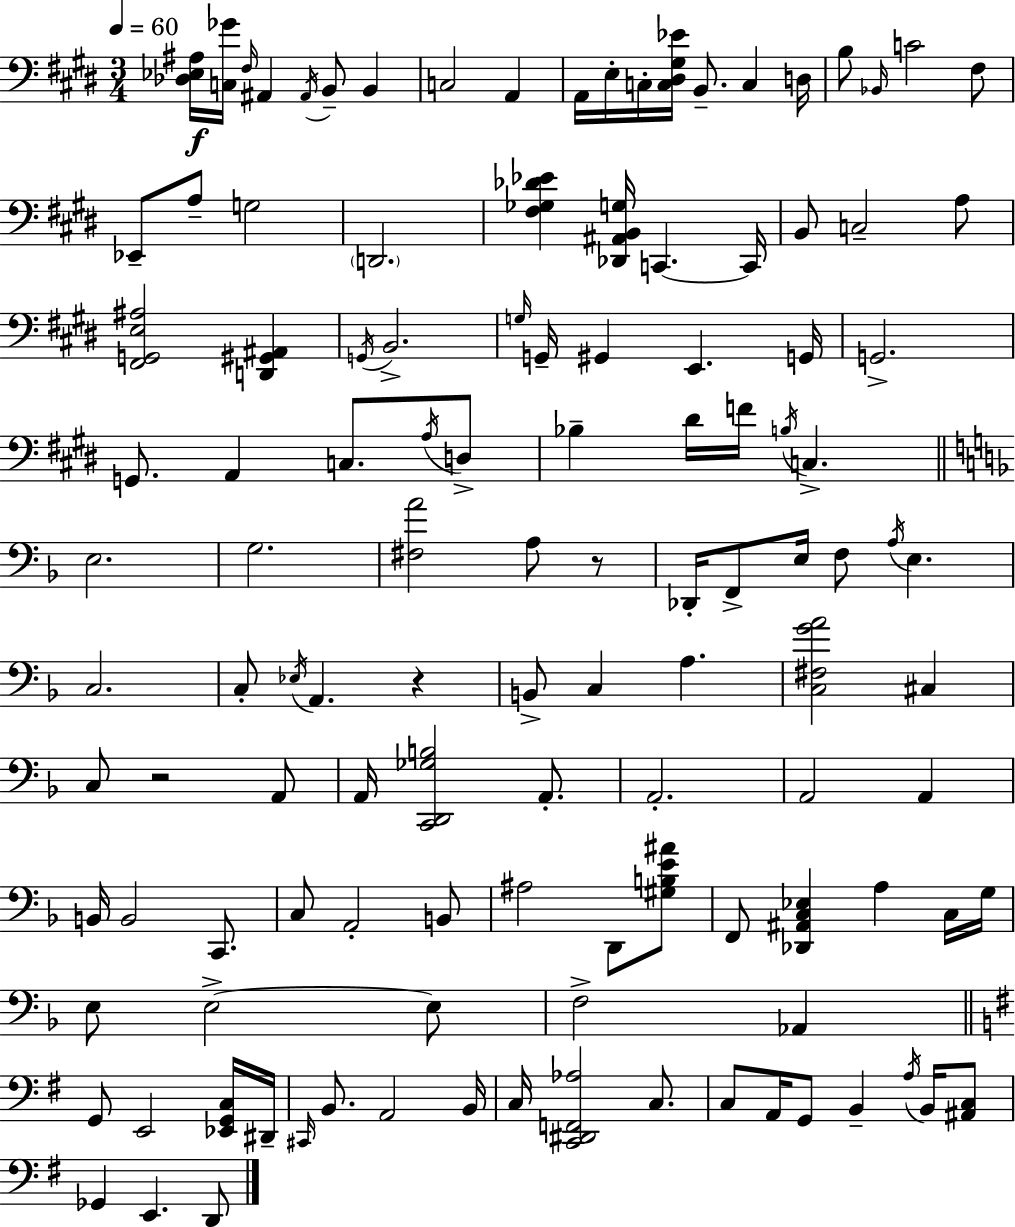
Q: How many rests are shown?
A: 3